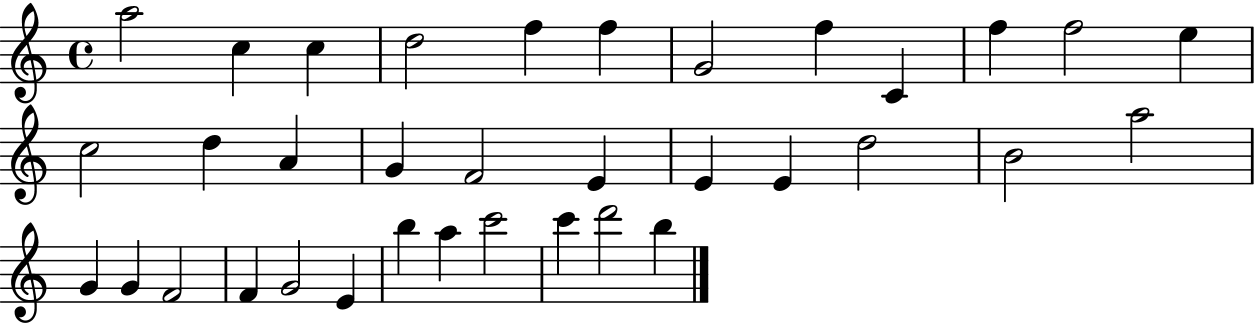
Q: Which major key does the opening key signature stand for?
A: C major